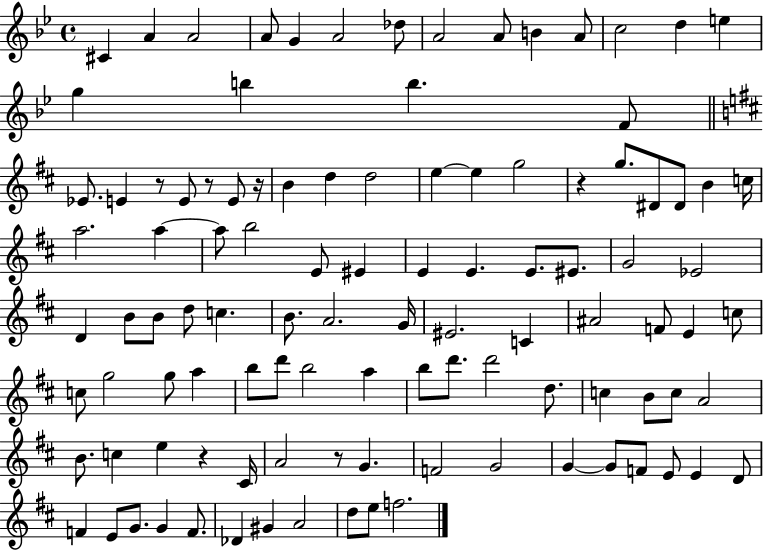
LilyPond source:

{
  \clef treble
  \time 4/4
  \defaultTimeSignature
  \key bes \major
  cis'4 a'4 a'2 | a'8 g'4 a'2 des''8 | a'2 a'8 b'4 a'8 | c''2 d''4 e''4 | \break g''4 b''4 b''4. f'8 | \bar "||" \break \key b \minor ees'8. e'4 r8 e'8 r8 e'8 r16 | b'4 d''4 d''2 | e''4~ e''4 g''2 | r4 g''8. dis'8 dis'8 b'4 c''16 | \break a''2. a''4~ | a''8 b''2 e'8 eis'4 | e'4 e'4. e'8. eis'8. | g'2 ees'2 | \break d'4 b'8 b'8 d''8 c''4. | b'8. a'2. g'16 | eis'2. c'4 | ais'2 f'8 e'4 c''8 | \break c''8 g''2 g''8 a''4 | b''8 d'''8 b''2 a''4 | b''8 d'''8. d'''2 d''8. | c''4 b'8 c''8 a'2 | \break b'8. c''4 e''4 r4 cis'16 | a'2 r8 g'4. | f'2 g'2 | g'4~ g'8 f'8 e'8 e'4 d'8 | \break f'4 e'8 g'8. g'4 f'8. | des'4 gis'4 a'2 | d''8 e''8 f''2. | \bar "|."
}